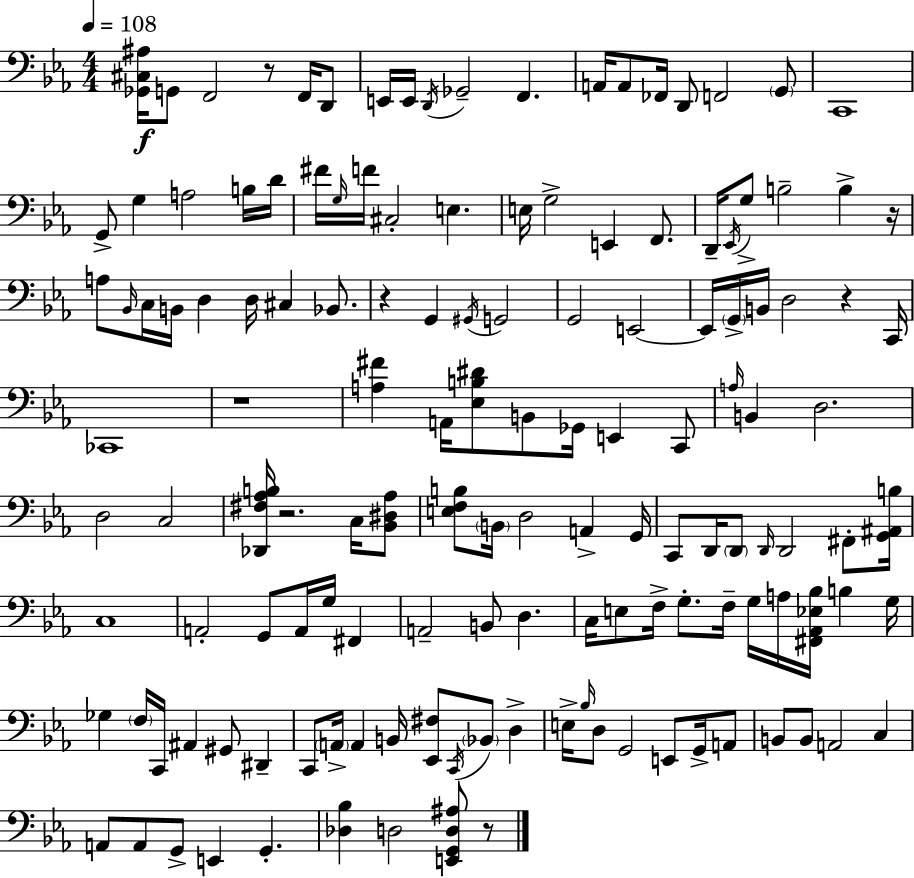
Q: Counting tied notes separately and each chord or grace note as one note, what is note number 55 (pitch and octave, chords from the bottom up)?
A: Cb2